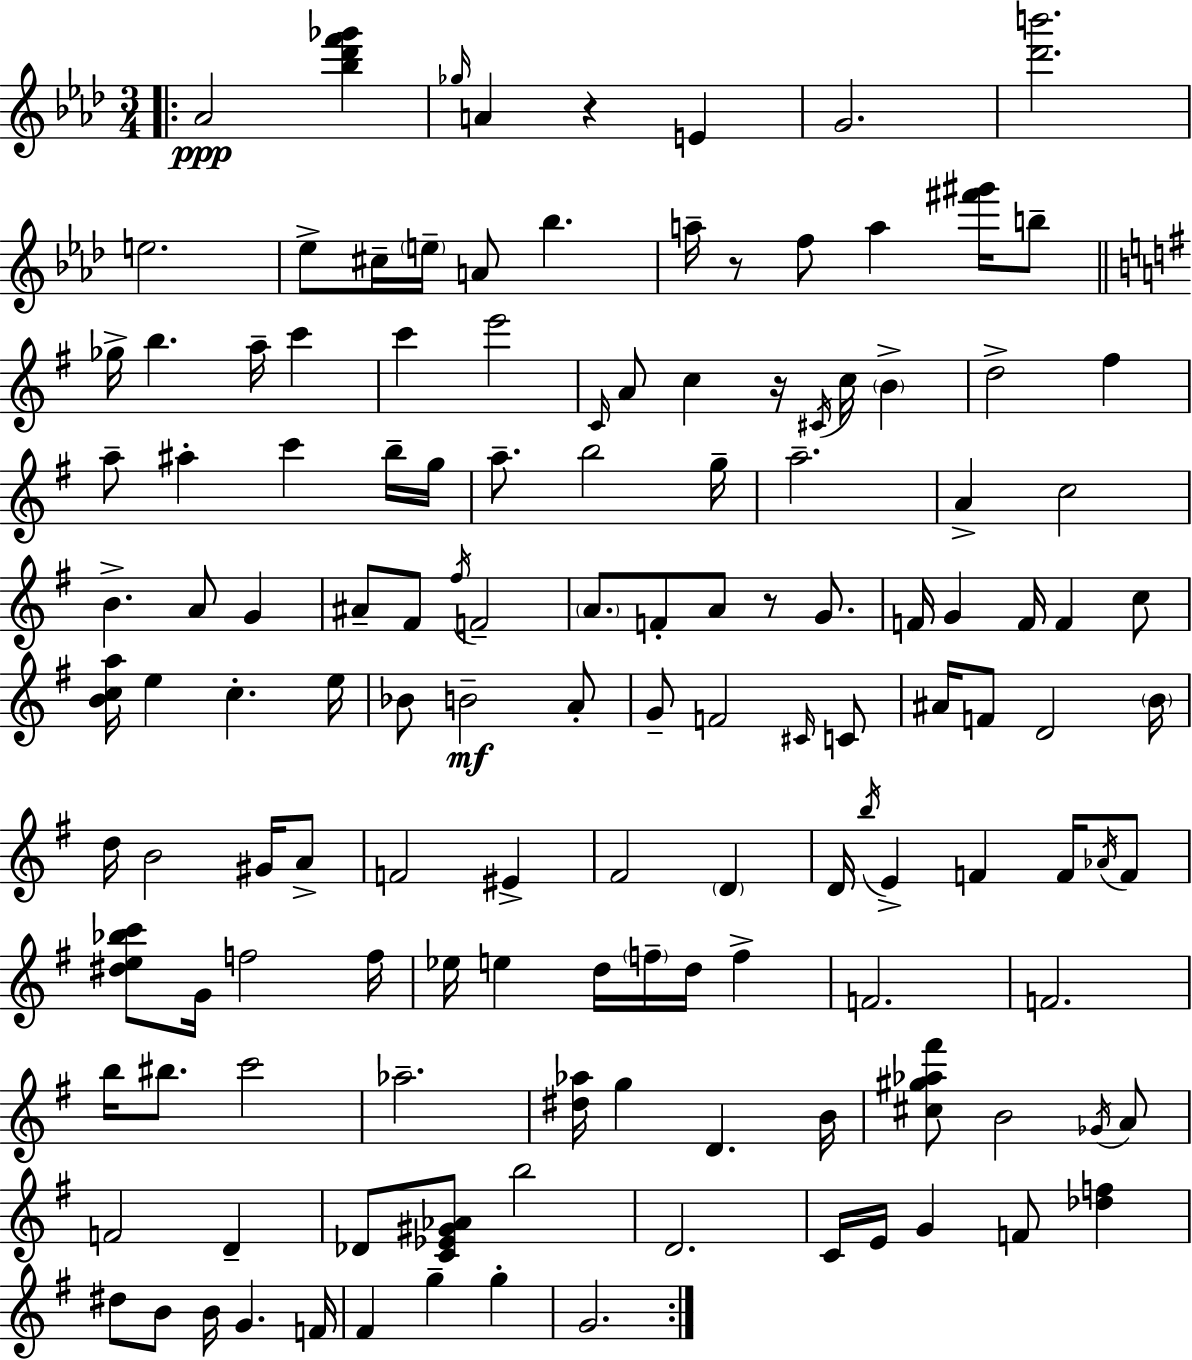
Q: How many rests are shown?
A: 4